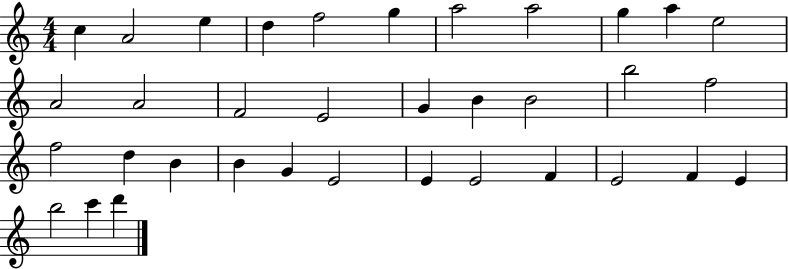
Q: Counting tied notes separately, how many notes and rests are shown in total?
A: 35